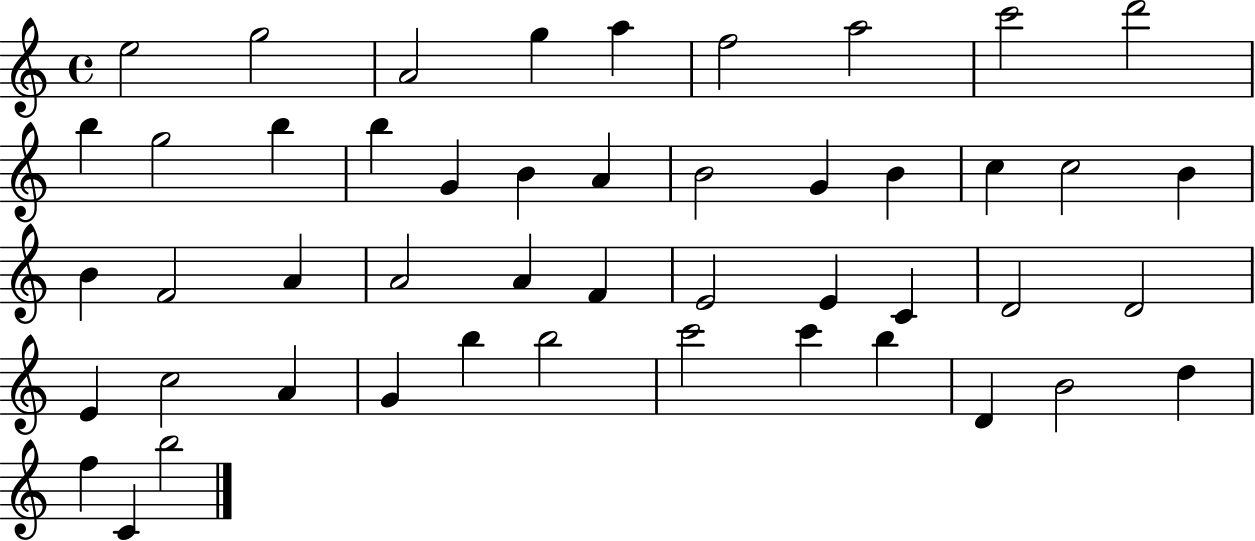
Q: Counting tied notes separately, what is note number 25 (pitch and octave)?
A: A4